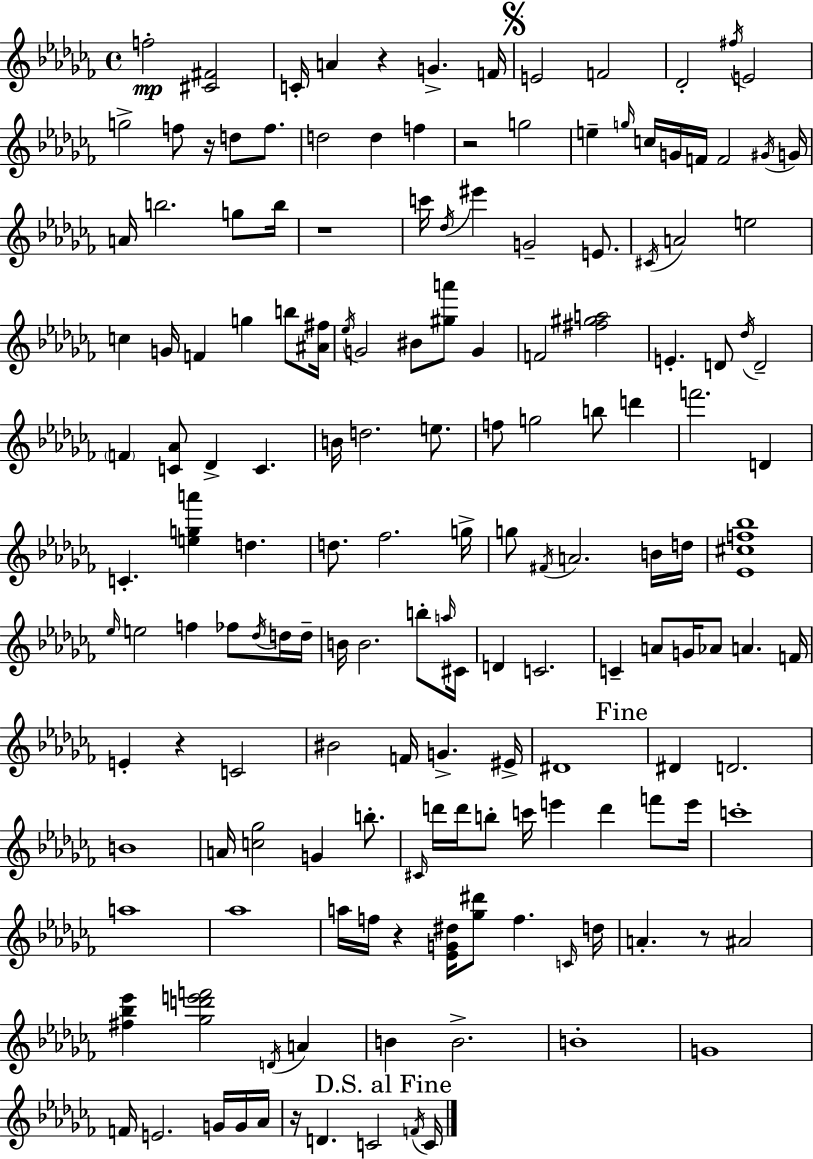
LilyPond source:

{
  \clef treble
  \time 4/4
  \defaultTimeSignature
  \key aes \minor
  f''2-.\mp <cis' fis'>2 | c'16-. a'4 r4 g'4.-> f'16 | \mark \markup { \musicglyph "scripts.segno" } e'2 f'2 | des'2-. \acciaccatura { fis''16 } e'2 | \break g''2-> f''8 r16 d''8 f''8. | d''2 d''4 f''4 | r2 g''2 | e''4-- \grace { g''16 } c''16 g'16 f'16 f'2 \acciaccatura { gis'16 } g'16 | \break a'16 b''2. g''8 b''16 | r1 | c'''16 \acciaccatura { des''16 } eis'''4 g'2-- e'8. | \acciaccatura { cis'16 } a'2 e''2 | \break c''4 g'16 f'4 g''4 b''8 <ais' fis''>16 | \acciaccatura { ees''16 } g'2 bis'8 <gis'' a'''>8 g'4 | f'2 <fis'' gis'' a''>2 | e'4.-. d'8 \acciaccatura { des''16 } d'2-- | \break \parenthesize f'4 <c' aes'>8 des'4-> c'4. | b'16 d''2. e''8. | f''8 g''2 b''8 d'''4 | f'''2. d'4 | \break c'4.-. <e'' g'' a'''>4 d''4. | d''8. fes''2. g''16-> | g''8 \acciaccatura { fis'16 } a'2. b'16 d''16 | <ees' cis'' f'' bes''>1 | \break \grace { ees''16 } e''2 f''4 fes''8 \acciaccatura { des''16 } d''16 d''16-- | b'16 b'2. b''8-. \grace { a''16 } cis'16 | d'4 c'2. | c'4-- a'8 g'16 aes'8 a'4. f'16 | \break e'4-. r4 c'2 | bis'2 f'16 g'4.-> eis'16-> | dis'1 | \once \override Score.RehearsalMark.break-visibility = #begin-of-line-invisible \once \override Score.RehearsalMark.self-alignment-X = #RIGHT \mark "Fine" dis'4 d'2. | \break b'1 | a'16 <c'' ges''>2 g'4 b''8.-. | \grace { cis'16 } d'''16 d'''16 b''8-. c'''16 e'''4 d'''4 f'''8 e'''16 | c'''1-. | \break a''1 | aes''1 | a''16 f''16 r4 <ees' g' dis''>16 <ges'' dis'''>8 f''4. \grace { c'16 } d''16 | a'4.-. r8 ais'2 | \break <fis'' bes'' ees'''>4 <ges'' d''' e''' f'''>2 \acciaccatura { d'16 } a'4 | b'4 b'2.-> | b'1-. | g'1 | \break f'16 e'2. g'16 g'16 aes'16 | r16 d'4. c'2 \acciaccatura { f'16 } c'16 | \once \override Score.RehearsalMark.break-visibility = #begin-of-line-invisible \once \override Score.RehearsalMark.self-alignment-X = #RIGHT \mark "D.S. al Fine" \bar "|."
}